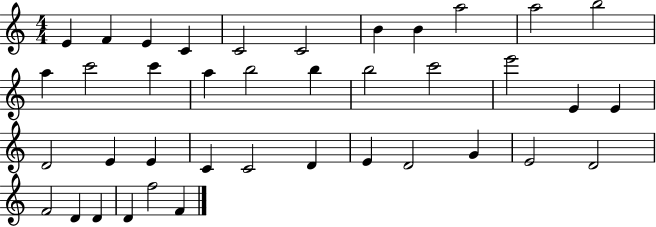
X:1
T:
M:4/4
L:1/8
K:C
E2 F2 E2 C2 | C4 C4 | B2 B2 a4 | a4 b4 |
a2 c'4 c'2 | a2 b4 b2 | b4 c'4 | e'4 E2 E2 |
D4 E2 E2 | C2 C4 D2 | E2 D4 G2 | E4 D4 |
F4 D2 D2 | D2 f4 F2 |]